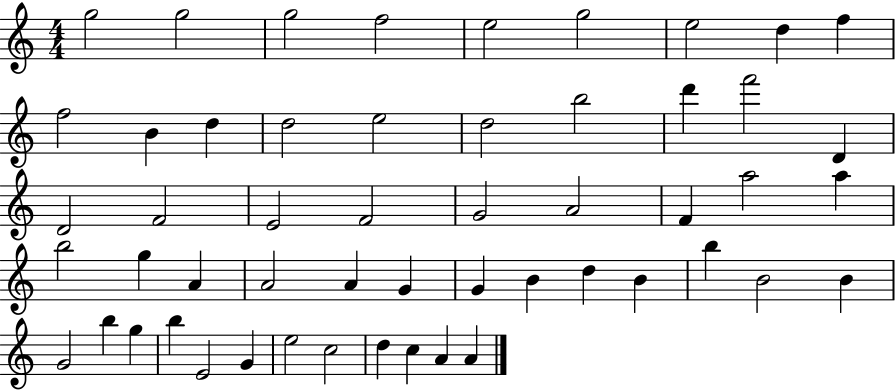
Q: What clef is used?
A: treble